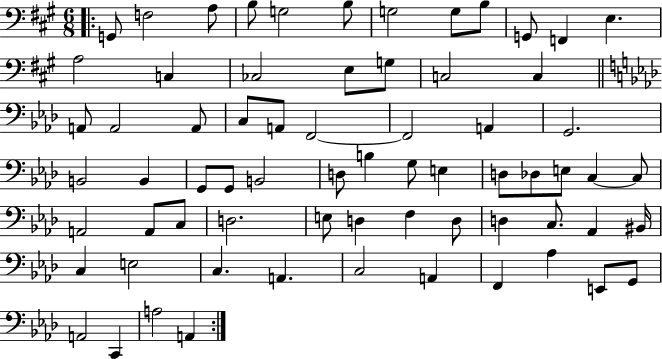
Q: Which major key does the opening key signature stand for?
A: A major